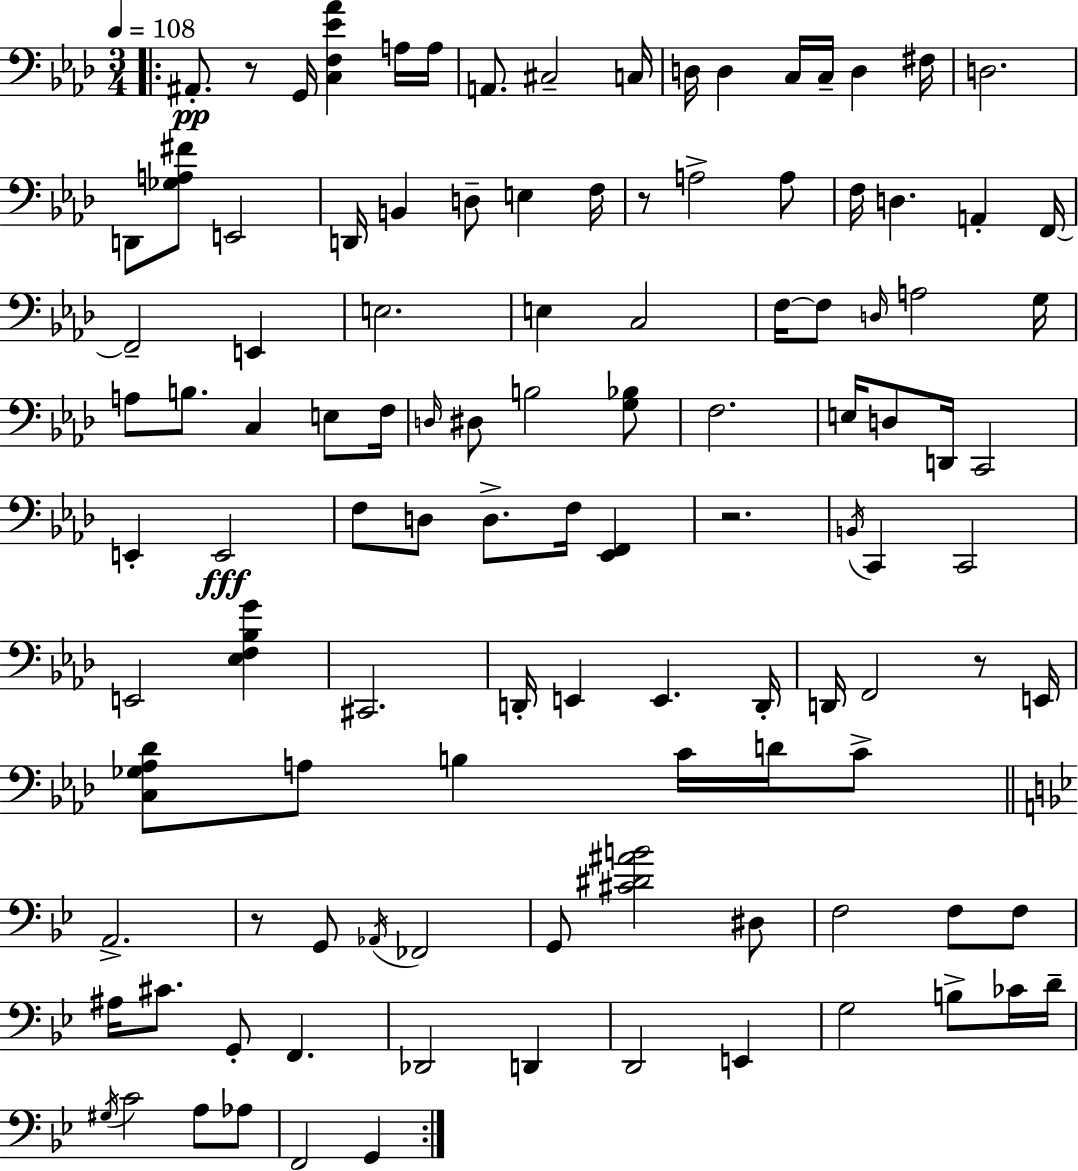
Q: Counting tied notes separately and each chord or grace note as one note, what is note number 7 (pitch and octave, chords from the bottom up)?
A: C#3